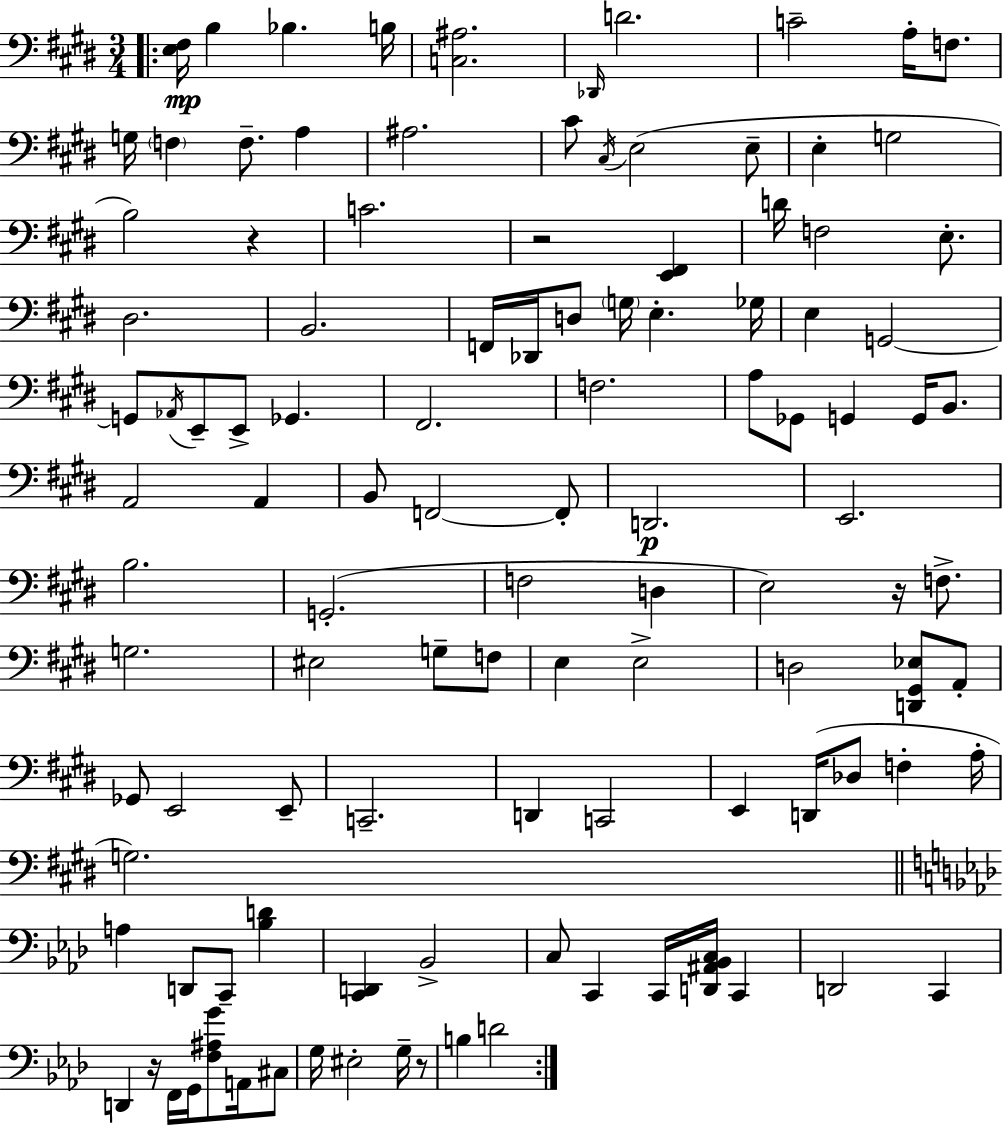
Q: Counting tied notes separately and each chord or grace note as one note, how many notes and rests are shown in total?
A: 112